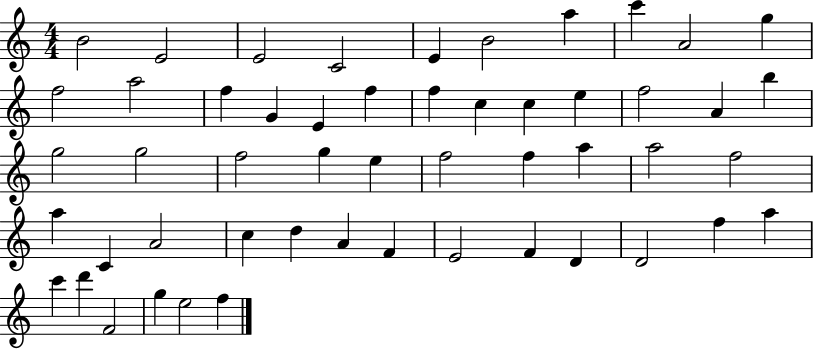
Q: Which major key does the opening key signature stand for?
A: C major